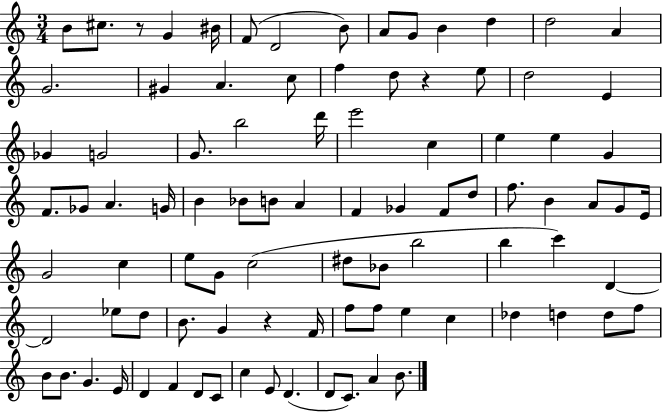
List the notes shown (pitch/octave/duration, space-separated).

B4/e C#5/e. R/e G4/q B#4/s F4/e D4/h B4/e A4/e G4/e B4/q D5/q D5/h A4/q G4/h. G#4/q A4/q. C5/e F5/q D5/e R/q E5/e D5/h E4/q Gb4/q G4/h G4/e. B5/h D6/s E6/h C5/q E5/q E5/q G4/q F4/e. Gb4/e A4/q. G4/s B4/q Bb4/e B4/e A4/q F4/q Gb4/q F4/e D5/e F5/e. B4/q A4/e G4/e E4/s G4/h C5/q E5/e G4/e C5/h D#5/e Bb4/e B5/h B5/q C6/q D4/q D4/h Eb5/e D5/e B4/e. G4/q R/q F4/s F5/e F5/e E5/q C5/q Db5/q D5/q D5/e F5/e B4/e B4/e. G4/q. E4/s D4/q F4/q D4/e C4/e C5/q E4/e D4/q. D4/e C4/e. A4/q B4/e.